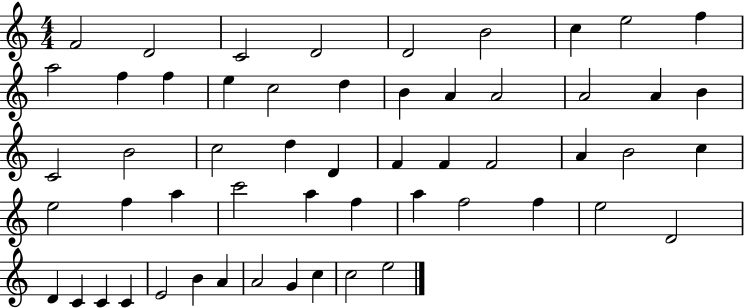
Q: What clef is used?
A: treble